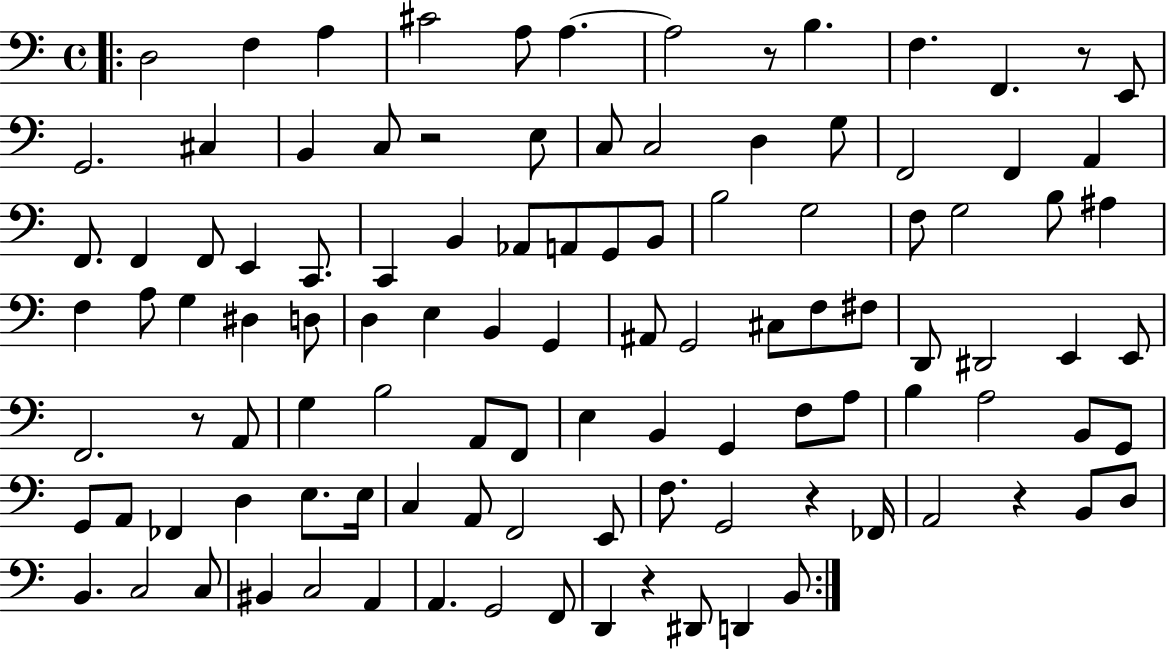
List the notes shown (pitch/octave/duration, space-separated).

D3/h F3/q A3/q C#4/h A3/e A3/q. A3/h R/e B3/q. F3/q. F2/q. R/e E2/e G2/h. C#3/q B2/q C3/e R/h E3/e C3/e C3/h D3/q G3/e F2/h F2/q A2/q F2/e. F2/q F2/e E2/q C2/e. C2/q B2/q Ab2/e A2/e G2/e B2/e B3/h G3/h F3/e G3/h B3/e A#3/q F3/q A3/e G3/q D#3/q D3/e D3/q E3/q B2/q G2/q A#2/e G2/h C#3/e F3/e F#3/e D2/e D#2/h E2/q E2/e F2/h. R/e A2/e G3/q B3/h A2/e F2/e E3/q B2/q G2/q F3/e A3/e B3/q A3/h B2/e G2/e G2/e A2/e Fb2/q D3/q E3/e. E3/s C3/q A2/e F2/h E2/e F3/e. G2/h R/q Fb2/s A2/h R/q B2/e D3/e B2/q. C3/h C3/e B#2/q C3/h A2/q A2/q. G2/h F2/e D2/q R/q D#2/e D2/q B2/e